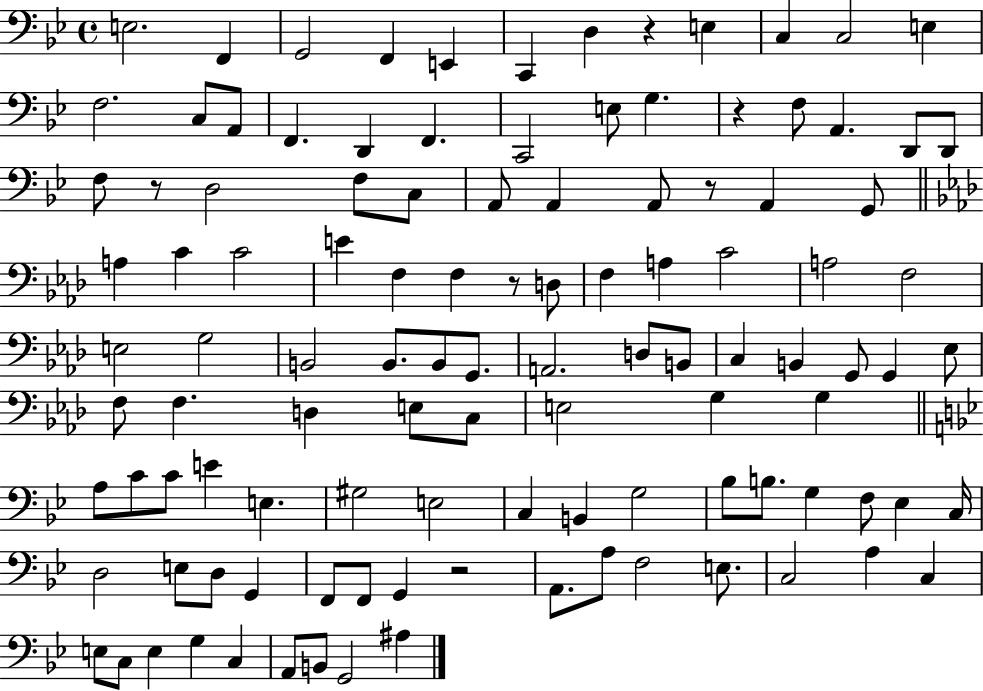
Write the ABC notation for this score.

X:1
T:
M:C
L:1/8
K:Bb clef=bass
=E,6 F,,2 | G,,4 F,,2 =E,,2 | C,,2 D,2 z2 =E,2 | C,2 C,4 =E,2 |
F,6 C, A,, | F,,3 D,,2 F,,3 | C,,4 =E, G,3 | z2 F, A,,3 D,, D,, |
F, z D,4 F, C, | A,, A,,2 A,, z A,,2 G,, ||
K:Fm clef=bass
=A,2 C2 C4 | =E2 F,2 F,2 z =D, | F,2 =A,2 C4 | =A,4 F,4 |
=E,4 G,4 | =B,,4 =B,,3/2 =B,, G,,3/2 | =A,,6 =D, =B,, | C,2 =B,,2 G,, G,,2 E, |
F, F,3 =D,2 =E, C, | =E,4 G,2 G,2 ||
K:Gm clef=bass
A, C C =E2 =E,3 | ^G,4 =E,4 | C,2 =B,,2 G,4 | B, =B,3/2 G,2 F, E,2 C,/2 |
D,4 =E, D, G,,2 | F,, F,, G,,2 z4 | A,,3/2 A, F,4 =E,3/2 | C,4 A,2 C,2 |
=E, C, =E,2 G,2 C,2 | A,, =B,, G,,4 ^A,2 |]